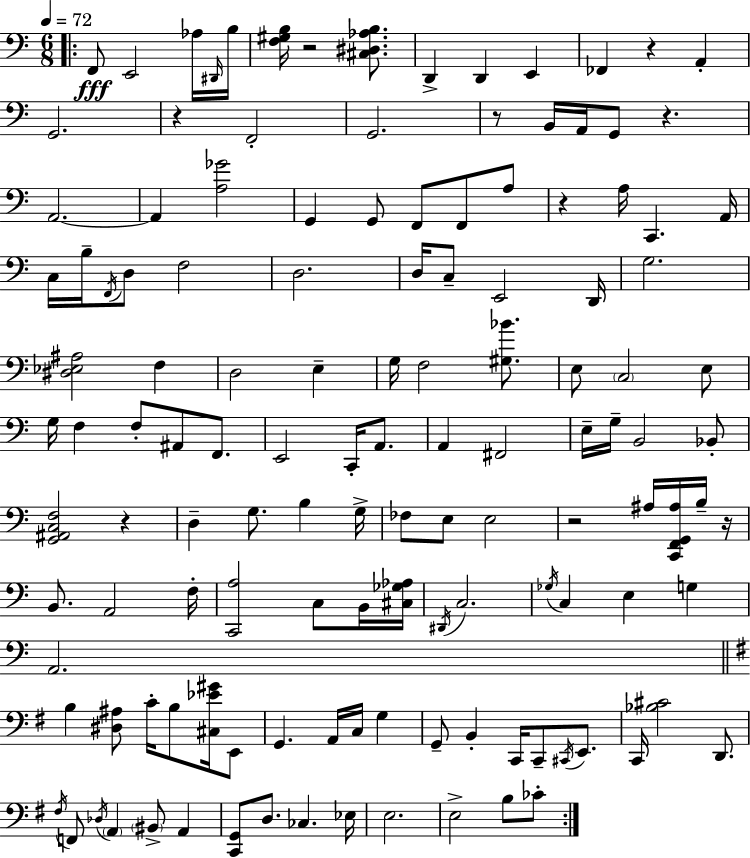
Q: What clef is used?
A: bass